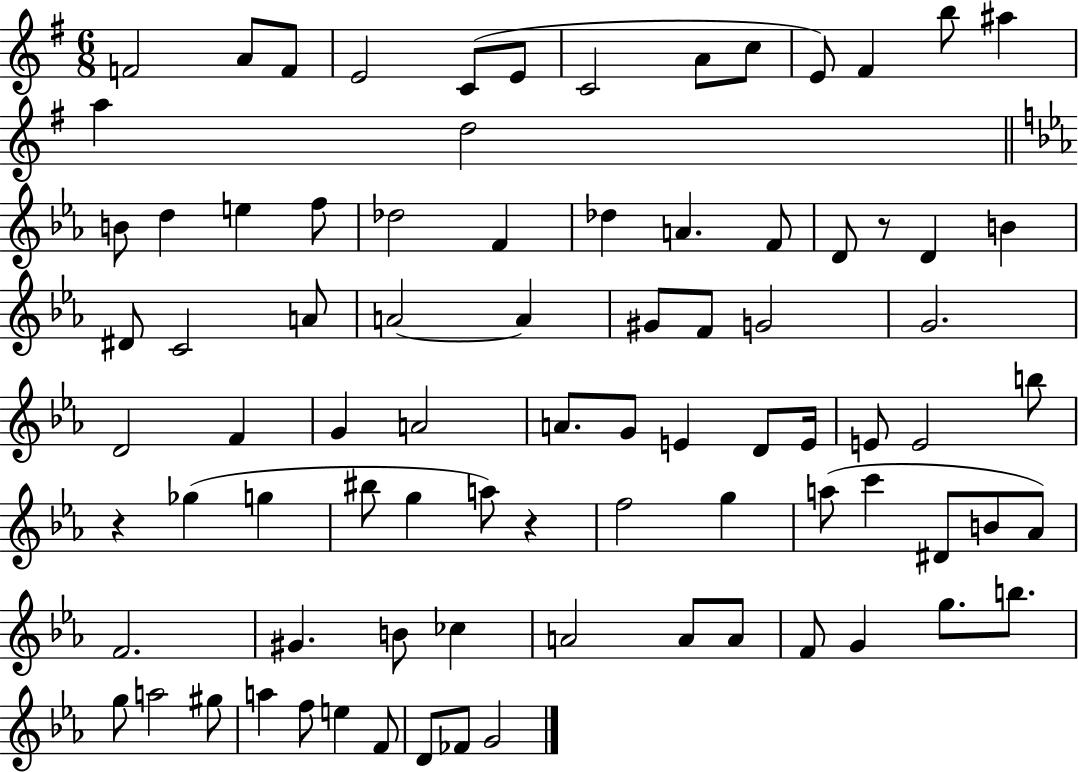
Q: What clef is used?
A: treble